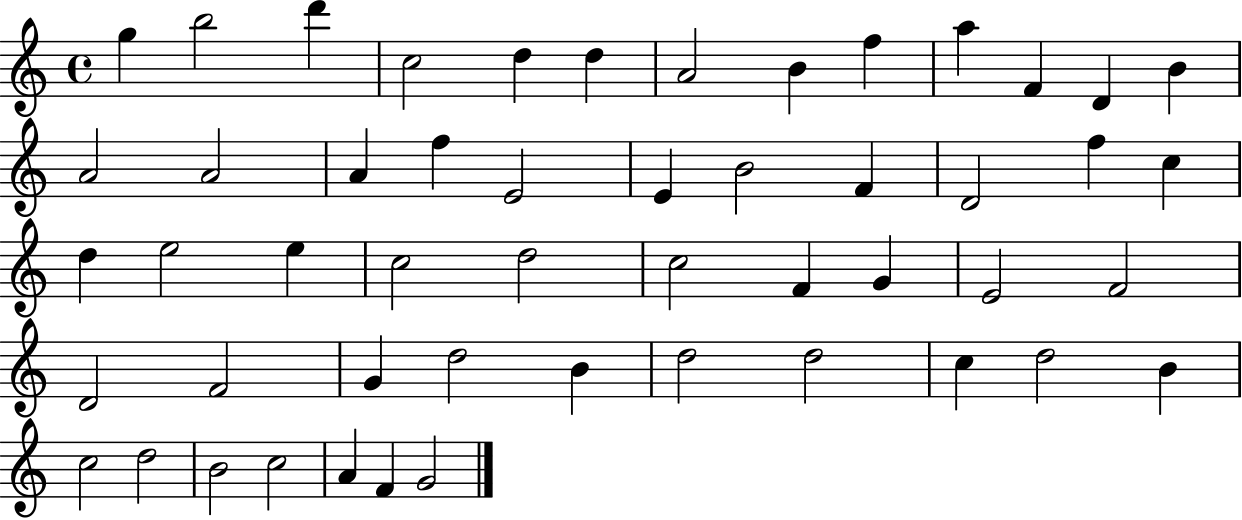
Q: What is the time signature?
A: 4/4